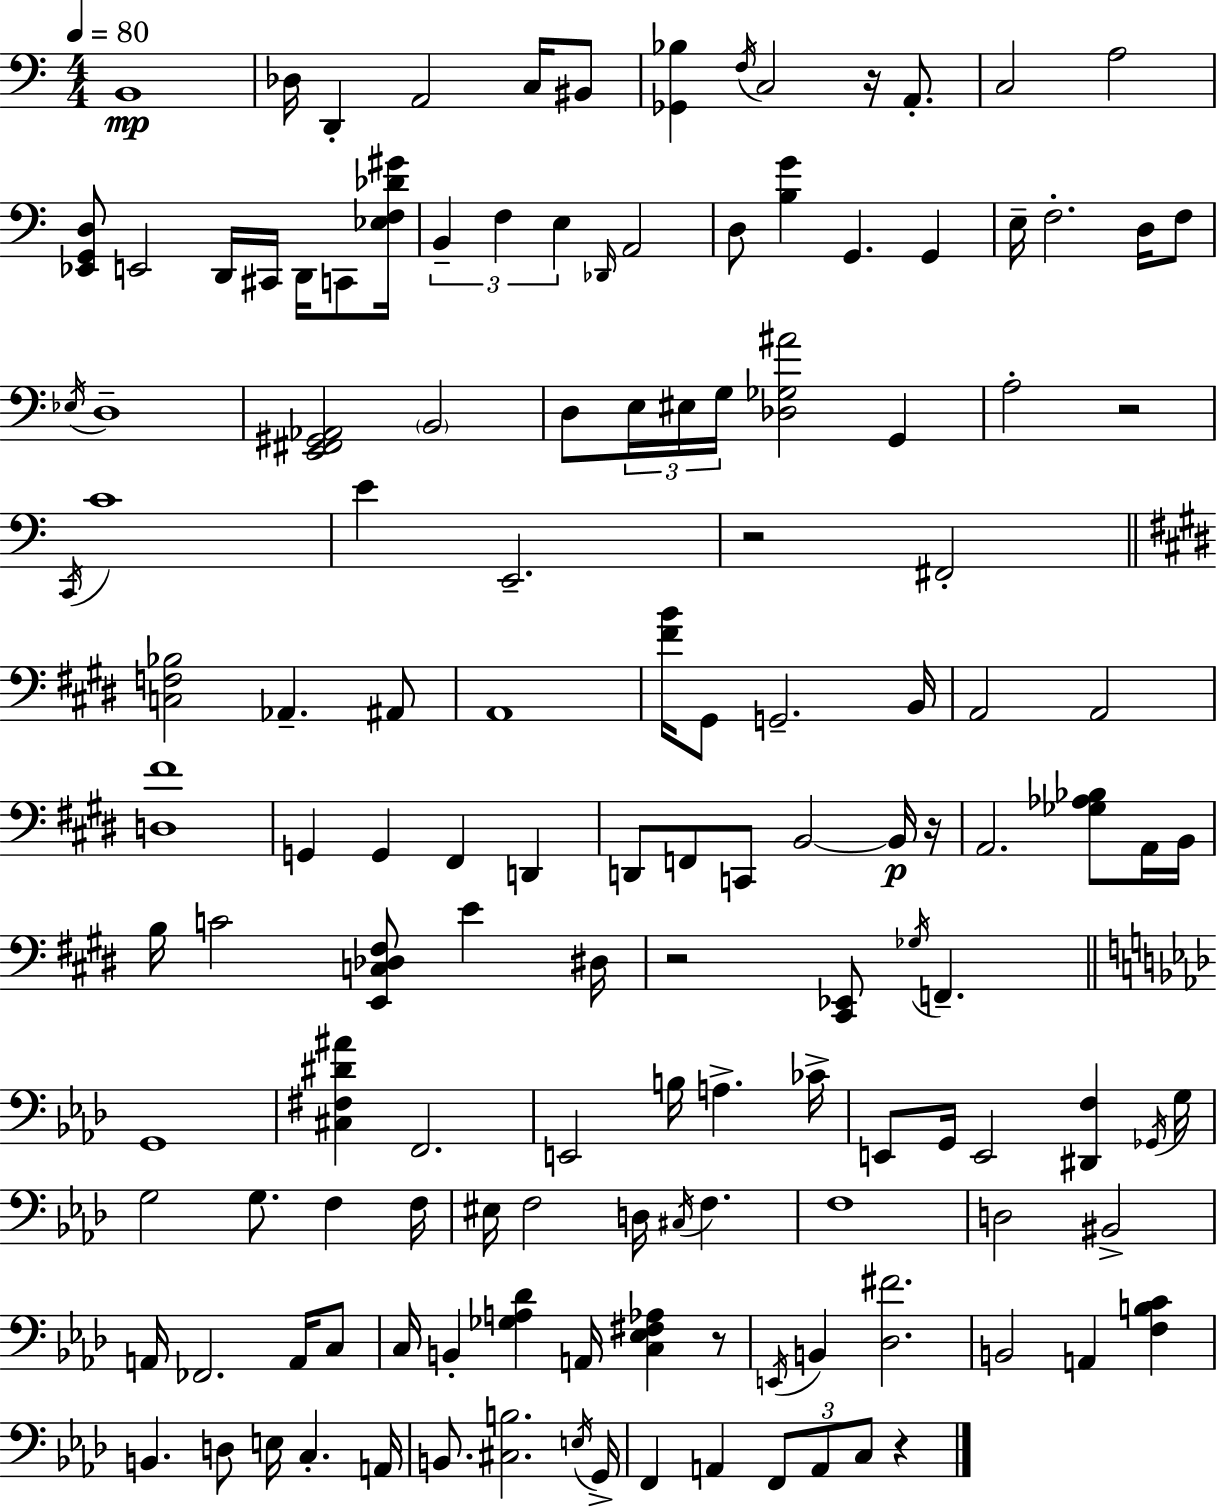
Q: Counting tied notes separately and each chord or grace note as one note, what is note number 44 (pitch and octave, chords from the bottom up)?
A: C2